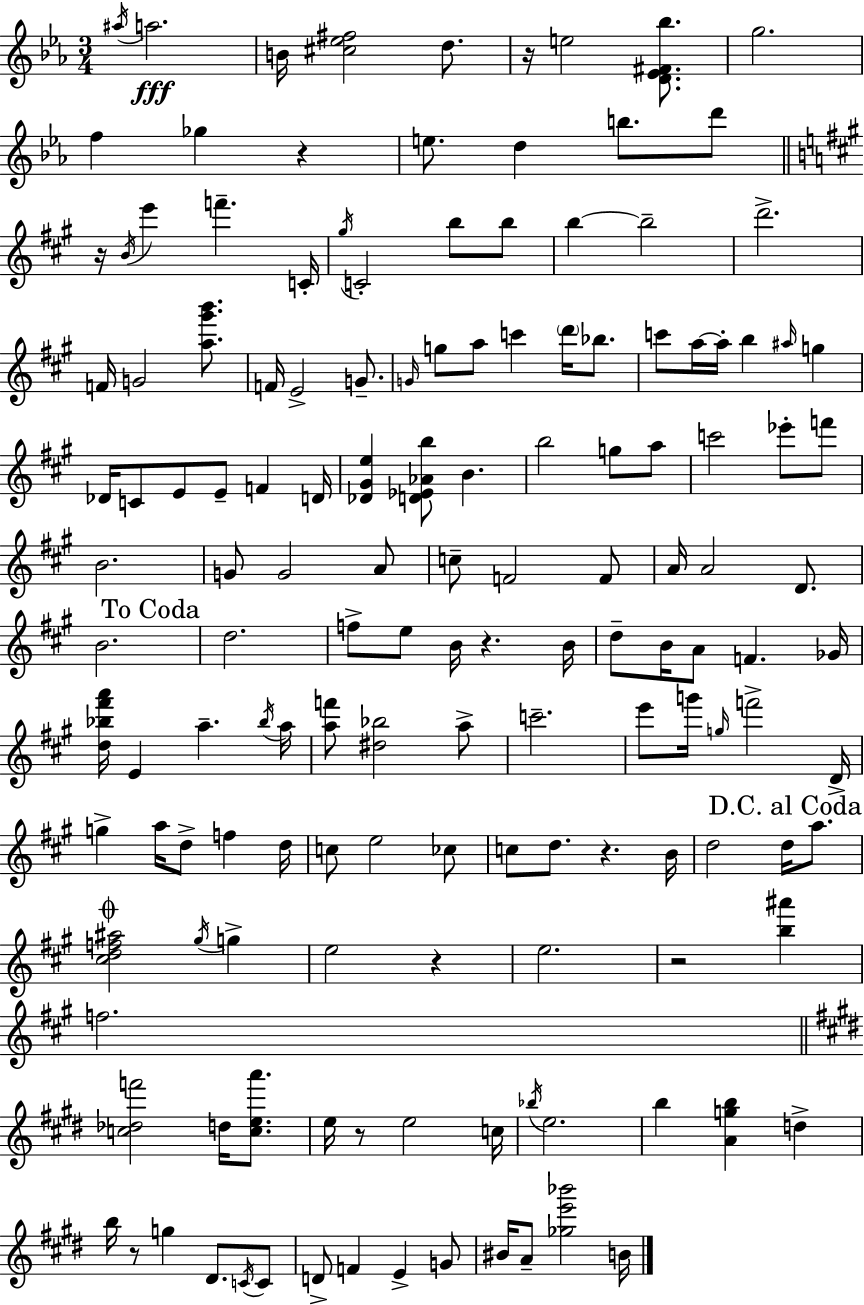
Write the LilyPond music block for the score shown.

{
  \clef treble
  \numericTimeSignature
  \time 3/4
  \key ees \major
  \acciaccatura { ais''16 }\fff a''2. | b'16 <cis'' ees'' fis''>2 d''8. | r16 e''2 <d' ees' fis' bes''>8. | g''2. | \break f''4 ges''4 r4 | e''8. d''4 b''8. d'''8 | \bar "||" \break \key a \major r16 \acciaccatura { b'16 } e'''4 f'''4.-- c'16-. | \acciaccatura { gis''16 } c'2-. b''8 b''8 | b''4~ b''2-- | d'''2.-> | \break f'16 g'2 <a'' gis''' b'''>8. | f'16 e'2-> g'8.-- | \grace { g'16 } g''8 a''8 c'''4 \parenthesize d'''16 bes''8. | c'''8 a''16~ a''16-. b''4 \grace { ais''16 } g''4 | \break des'16 c'8 e'8 e'8-- f'4 d'16 | <des' gis' e''>4 <d' ees' aes' b''>8 b'4. | b''2 g''8 a''8 | c'''2 ees'''8-. f'''8 | \break b'2. | g'8 g'2 a'8 | c''8-- f'2 f'8 | a'16 a'2 d'8. | \break b'2. | \once \override Score.RehearsalMark.break-visibility = #begin-of-line-invisible \once \override Score.RehearsalMark.self-alignment-X = #RIGHT \mark "To Coda" d''2. | f''8-> e''8 b'16 r4. b'16 | d''8-- b'16 a'8 f'4. ges'16 | \break <d'' bes'' fis''' a'''>16 e'4 a''4.-- \acciaccatura { bes''16 } a''16 | <a'' f'''>8 <dis'' bes''>2 a''8-> | c'''2.-- | e'''8 g'''16 \grace { g''16 } f'''2-> d'16-> | \break g''4-> a''16 d''8-> f''4 d''16 | c''8 e''2 ces''8 | c''8 d''8. r4. b'16 | d''2 d''16 a''8. | \break \once \override Score.RehearsalMark.break-visibility = #begin-of-line-invisible \once \override Score.RehearsalMark.self-alignment-X = #RIGHT \mark "D.C. al Coda" <>^\markup { \musicglyph "scripts.coda" } <cis'' d'' f'' ais''>2 \acciaccatura { gis''16 } g''4-> | e''2 r4 | e''2. | r2 <b'' ais'''>4 | \break f''2. | \bar "||" \break \key e \major <c'' des'' f'''>2 d''16 <c'' e'' a'''>8. | e''16 r8 e''2 c''16 | \acciaccatura { bes''16 } e''2. | b''4 <a' g'' b''>4 d''4-> | \break b''16 r8 g''4 dis'8. \acciaccatura { c'16 } c'8 | d'8-> f'4 e'4-> g'8 | bis'16 a'8-- <ges'' e''' bes'''>2 b'16 | \bar "|."
}